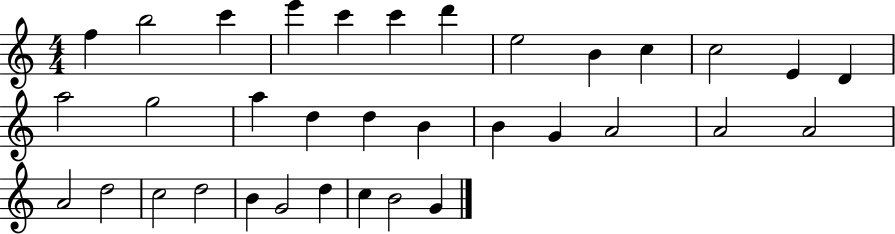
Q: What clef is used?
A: treble